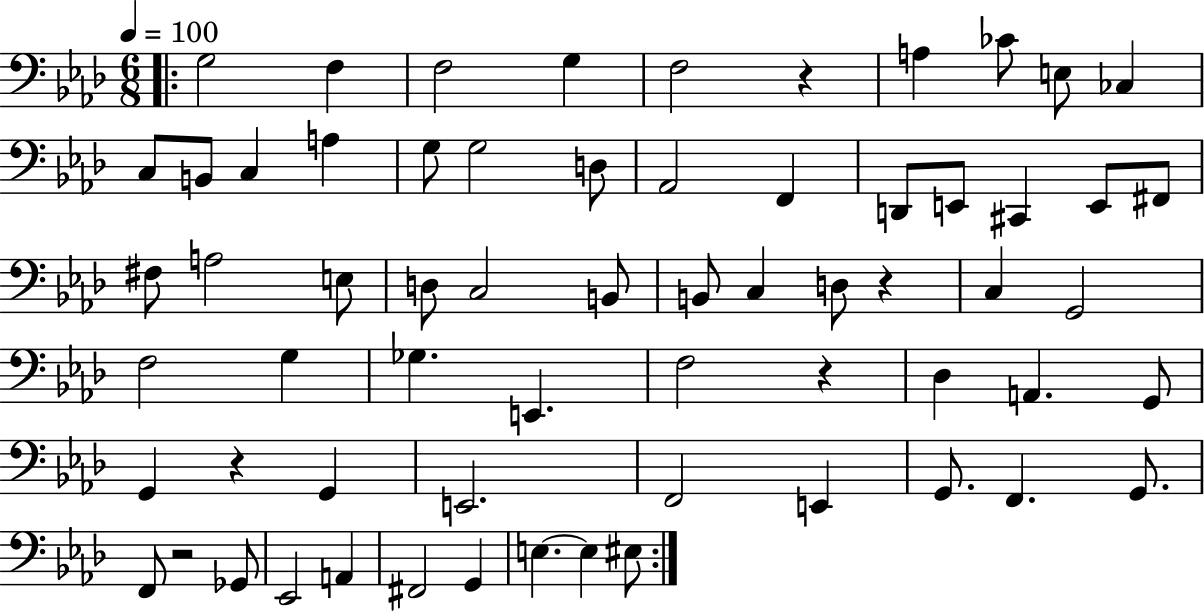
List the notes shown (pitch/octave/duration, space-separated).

G3/h F3/q F3/h G3/q F3/h R/q A3/q Cb4/e E3/e Cb3/q C3/e B2/e C3/q A3/q G3/e G3/h D3/e Ab2/h F2/q D2/e E2/e C#2/q E2/e F#2/e F#3/e A3/h E3/e D3/e C3/h B2/e B2/e C3/q D3/e R/q C3/q G2/h F3/h G3/q Gb3/q. E2/q. F3/h R/q Db3/q A2/q. G2/e G2/q R/q G2/q E2/h. F2/h E2/q G2/e. F2/q. G2/e. F2/e R/h Gb2/e Eb2/h A2/q F#2/h G2/q E3/q. E3/q E#3/e